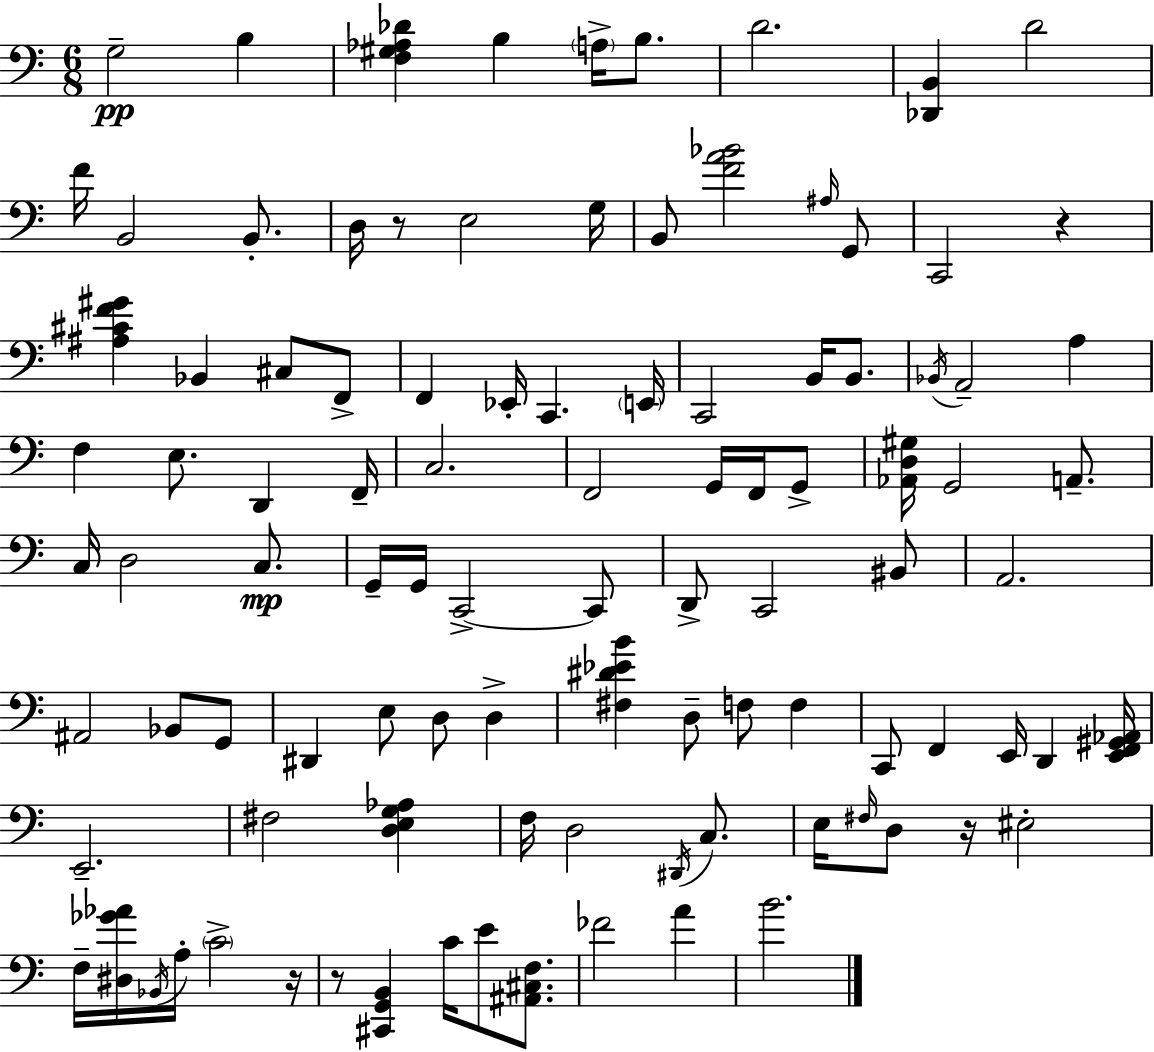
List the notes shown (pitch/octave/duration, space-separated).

G3/h B3/q [F3,G#3,Ab3,Db4]/q B3/q A3/s B3/e. D4/h. [Db2,B2]/q D4/h F4/s B2/h B2/e. D3/s R/e E3/h G3/s B2/e [F4,A4,Bb4]/h {A#3/s} G2/e C2/h R/q [A#3,C#4,F4,G#4]/q Bb2/q C#3/e F2/e F2/q Eb2/s C2/q. E2/s C2/h B2/s B2/e. {Bb2/s} A2/h A3/q F3/q E3/e. D2/q F2/s C3/h. F2/h G2/s F2/s G2/e [Ab2,D3,G#3]/s G2/h A2/e. C3/s D3/h C3/e. G2/s G2/s C2/h C2/e D2/e C2/h B#2/e A2/h. A#2/h Bb2/e G2/e D#2/q E3/e D3/e D3/q [F#3,D#4,Eb4,B4]/q D3/e F3/e F3/q C2/e F2/q E2/s D2/q [E2,F2,G#2,Ab2]/s E2/h. F#3/h [D3,E3,G3,Ab3]/q F3/s D3/h {D#2/s} C3/e. E3/s {F#3/s} D3/e R/s E#3/h F3/s [D#3,Gb4,Ab4]/s {Bb2/s} A3/s C4/h R/s R/e [C#2,G2,B2]/q C4/s E4/e [A#2,C#3,F3]/e. Fb4/h A4/q B4/h.